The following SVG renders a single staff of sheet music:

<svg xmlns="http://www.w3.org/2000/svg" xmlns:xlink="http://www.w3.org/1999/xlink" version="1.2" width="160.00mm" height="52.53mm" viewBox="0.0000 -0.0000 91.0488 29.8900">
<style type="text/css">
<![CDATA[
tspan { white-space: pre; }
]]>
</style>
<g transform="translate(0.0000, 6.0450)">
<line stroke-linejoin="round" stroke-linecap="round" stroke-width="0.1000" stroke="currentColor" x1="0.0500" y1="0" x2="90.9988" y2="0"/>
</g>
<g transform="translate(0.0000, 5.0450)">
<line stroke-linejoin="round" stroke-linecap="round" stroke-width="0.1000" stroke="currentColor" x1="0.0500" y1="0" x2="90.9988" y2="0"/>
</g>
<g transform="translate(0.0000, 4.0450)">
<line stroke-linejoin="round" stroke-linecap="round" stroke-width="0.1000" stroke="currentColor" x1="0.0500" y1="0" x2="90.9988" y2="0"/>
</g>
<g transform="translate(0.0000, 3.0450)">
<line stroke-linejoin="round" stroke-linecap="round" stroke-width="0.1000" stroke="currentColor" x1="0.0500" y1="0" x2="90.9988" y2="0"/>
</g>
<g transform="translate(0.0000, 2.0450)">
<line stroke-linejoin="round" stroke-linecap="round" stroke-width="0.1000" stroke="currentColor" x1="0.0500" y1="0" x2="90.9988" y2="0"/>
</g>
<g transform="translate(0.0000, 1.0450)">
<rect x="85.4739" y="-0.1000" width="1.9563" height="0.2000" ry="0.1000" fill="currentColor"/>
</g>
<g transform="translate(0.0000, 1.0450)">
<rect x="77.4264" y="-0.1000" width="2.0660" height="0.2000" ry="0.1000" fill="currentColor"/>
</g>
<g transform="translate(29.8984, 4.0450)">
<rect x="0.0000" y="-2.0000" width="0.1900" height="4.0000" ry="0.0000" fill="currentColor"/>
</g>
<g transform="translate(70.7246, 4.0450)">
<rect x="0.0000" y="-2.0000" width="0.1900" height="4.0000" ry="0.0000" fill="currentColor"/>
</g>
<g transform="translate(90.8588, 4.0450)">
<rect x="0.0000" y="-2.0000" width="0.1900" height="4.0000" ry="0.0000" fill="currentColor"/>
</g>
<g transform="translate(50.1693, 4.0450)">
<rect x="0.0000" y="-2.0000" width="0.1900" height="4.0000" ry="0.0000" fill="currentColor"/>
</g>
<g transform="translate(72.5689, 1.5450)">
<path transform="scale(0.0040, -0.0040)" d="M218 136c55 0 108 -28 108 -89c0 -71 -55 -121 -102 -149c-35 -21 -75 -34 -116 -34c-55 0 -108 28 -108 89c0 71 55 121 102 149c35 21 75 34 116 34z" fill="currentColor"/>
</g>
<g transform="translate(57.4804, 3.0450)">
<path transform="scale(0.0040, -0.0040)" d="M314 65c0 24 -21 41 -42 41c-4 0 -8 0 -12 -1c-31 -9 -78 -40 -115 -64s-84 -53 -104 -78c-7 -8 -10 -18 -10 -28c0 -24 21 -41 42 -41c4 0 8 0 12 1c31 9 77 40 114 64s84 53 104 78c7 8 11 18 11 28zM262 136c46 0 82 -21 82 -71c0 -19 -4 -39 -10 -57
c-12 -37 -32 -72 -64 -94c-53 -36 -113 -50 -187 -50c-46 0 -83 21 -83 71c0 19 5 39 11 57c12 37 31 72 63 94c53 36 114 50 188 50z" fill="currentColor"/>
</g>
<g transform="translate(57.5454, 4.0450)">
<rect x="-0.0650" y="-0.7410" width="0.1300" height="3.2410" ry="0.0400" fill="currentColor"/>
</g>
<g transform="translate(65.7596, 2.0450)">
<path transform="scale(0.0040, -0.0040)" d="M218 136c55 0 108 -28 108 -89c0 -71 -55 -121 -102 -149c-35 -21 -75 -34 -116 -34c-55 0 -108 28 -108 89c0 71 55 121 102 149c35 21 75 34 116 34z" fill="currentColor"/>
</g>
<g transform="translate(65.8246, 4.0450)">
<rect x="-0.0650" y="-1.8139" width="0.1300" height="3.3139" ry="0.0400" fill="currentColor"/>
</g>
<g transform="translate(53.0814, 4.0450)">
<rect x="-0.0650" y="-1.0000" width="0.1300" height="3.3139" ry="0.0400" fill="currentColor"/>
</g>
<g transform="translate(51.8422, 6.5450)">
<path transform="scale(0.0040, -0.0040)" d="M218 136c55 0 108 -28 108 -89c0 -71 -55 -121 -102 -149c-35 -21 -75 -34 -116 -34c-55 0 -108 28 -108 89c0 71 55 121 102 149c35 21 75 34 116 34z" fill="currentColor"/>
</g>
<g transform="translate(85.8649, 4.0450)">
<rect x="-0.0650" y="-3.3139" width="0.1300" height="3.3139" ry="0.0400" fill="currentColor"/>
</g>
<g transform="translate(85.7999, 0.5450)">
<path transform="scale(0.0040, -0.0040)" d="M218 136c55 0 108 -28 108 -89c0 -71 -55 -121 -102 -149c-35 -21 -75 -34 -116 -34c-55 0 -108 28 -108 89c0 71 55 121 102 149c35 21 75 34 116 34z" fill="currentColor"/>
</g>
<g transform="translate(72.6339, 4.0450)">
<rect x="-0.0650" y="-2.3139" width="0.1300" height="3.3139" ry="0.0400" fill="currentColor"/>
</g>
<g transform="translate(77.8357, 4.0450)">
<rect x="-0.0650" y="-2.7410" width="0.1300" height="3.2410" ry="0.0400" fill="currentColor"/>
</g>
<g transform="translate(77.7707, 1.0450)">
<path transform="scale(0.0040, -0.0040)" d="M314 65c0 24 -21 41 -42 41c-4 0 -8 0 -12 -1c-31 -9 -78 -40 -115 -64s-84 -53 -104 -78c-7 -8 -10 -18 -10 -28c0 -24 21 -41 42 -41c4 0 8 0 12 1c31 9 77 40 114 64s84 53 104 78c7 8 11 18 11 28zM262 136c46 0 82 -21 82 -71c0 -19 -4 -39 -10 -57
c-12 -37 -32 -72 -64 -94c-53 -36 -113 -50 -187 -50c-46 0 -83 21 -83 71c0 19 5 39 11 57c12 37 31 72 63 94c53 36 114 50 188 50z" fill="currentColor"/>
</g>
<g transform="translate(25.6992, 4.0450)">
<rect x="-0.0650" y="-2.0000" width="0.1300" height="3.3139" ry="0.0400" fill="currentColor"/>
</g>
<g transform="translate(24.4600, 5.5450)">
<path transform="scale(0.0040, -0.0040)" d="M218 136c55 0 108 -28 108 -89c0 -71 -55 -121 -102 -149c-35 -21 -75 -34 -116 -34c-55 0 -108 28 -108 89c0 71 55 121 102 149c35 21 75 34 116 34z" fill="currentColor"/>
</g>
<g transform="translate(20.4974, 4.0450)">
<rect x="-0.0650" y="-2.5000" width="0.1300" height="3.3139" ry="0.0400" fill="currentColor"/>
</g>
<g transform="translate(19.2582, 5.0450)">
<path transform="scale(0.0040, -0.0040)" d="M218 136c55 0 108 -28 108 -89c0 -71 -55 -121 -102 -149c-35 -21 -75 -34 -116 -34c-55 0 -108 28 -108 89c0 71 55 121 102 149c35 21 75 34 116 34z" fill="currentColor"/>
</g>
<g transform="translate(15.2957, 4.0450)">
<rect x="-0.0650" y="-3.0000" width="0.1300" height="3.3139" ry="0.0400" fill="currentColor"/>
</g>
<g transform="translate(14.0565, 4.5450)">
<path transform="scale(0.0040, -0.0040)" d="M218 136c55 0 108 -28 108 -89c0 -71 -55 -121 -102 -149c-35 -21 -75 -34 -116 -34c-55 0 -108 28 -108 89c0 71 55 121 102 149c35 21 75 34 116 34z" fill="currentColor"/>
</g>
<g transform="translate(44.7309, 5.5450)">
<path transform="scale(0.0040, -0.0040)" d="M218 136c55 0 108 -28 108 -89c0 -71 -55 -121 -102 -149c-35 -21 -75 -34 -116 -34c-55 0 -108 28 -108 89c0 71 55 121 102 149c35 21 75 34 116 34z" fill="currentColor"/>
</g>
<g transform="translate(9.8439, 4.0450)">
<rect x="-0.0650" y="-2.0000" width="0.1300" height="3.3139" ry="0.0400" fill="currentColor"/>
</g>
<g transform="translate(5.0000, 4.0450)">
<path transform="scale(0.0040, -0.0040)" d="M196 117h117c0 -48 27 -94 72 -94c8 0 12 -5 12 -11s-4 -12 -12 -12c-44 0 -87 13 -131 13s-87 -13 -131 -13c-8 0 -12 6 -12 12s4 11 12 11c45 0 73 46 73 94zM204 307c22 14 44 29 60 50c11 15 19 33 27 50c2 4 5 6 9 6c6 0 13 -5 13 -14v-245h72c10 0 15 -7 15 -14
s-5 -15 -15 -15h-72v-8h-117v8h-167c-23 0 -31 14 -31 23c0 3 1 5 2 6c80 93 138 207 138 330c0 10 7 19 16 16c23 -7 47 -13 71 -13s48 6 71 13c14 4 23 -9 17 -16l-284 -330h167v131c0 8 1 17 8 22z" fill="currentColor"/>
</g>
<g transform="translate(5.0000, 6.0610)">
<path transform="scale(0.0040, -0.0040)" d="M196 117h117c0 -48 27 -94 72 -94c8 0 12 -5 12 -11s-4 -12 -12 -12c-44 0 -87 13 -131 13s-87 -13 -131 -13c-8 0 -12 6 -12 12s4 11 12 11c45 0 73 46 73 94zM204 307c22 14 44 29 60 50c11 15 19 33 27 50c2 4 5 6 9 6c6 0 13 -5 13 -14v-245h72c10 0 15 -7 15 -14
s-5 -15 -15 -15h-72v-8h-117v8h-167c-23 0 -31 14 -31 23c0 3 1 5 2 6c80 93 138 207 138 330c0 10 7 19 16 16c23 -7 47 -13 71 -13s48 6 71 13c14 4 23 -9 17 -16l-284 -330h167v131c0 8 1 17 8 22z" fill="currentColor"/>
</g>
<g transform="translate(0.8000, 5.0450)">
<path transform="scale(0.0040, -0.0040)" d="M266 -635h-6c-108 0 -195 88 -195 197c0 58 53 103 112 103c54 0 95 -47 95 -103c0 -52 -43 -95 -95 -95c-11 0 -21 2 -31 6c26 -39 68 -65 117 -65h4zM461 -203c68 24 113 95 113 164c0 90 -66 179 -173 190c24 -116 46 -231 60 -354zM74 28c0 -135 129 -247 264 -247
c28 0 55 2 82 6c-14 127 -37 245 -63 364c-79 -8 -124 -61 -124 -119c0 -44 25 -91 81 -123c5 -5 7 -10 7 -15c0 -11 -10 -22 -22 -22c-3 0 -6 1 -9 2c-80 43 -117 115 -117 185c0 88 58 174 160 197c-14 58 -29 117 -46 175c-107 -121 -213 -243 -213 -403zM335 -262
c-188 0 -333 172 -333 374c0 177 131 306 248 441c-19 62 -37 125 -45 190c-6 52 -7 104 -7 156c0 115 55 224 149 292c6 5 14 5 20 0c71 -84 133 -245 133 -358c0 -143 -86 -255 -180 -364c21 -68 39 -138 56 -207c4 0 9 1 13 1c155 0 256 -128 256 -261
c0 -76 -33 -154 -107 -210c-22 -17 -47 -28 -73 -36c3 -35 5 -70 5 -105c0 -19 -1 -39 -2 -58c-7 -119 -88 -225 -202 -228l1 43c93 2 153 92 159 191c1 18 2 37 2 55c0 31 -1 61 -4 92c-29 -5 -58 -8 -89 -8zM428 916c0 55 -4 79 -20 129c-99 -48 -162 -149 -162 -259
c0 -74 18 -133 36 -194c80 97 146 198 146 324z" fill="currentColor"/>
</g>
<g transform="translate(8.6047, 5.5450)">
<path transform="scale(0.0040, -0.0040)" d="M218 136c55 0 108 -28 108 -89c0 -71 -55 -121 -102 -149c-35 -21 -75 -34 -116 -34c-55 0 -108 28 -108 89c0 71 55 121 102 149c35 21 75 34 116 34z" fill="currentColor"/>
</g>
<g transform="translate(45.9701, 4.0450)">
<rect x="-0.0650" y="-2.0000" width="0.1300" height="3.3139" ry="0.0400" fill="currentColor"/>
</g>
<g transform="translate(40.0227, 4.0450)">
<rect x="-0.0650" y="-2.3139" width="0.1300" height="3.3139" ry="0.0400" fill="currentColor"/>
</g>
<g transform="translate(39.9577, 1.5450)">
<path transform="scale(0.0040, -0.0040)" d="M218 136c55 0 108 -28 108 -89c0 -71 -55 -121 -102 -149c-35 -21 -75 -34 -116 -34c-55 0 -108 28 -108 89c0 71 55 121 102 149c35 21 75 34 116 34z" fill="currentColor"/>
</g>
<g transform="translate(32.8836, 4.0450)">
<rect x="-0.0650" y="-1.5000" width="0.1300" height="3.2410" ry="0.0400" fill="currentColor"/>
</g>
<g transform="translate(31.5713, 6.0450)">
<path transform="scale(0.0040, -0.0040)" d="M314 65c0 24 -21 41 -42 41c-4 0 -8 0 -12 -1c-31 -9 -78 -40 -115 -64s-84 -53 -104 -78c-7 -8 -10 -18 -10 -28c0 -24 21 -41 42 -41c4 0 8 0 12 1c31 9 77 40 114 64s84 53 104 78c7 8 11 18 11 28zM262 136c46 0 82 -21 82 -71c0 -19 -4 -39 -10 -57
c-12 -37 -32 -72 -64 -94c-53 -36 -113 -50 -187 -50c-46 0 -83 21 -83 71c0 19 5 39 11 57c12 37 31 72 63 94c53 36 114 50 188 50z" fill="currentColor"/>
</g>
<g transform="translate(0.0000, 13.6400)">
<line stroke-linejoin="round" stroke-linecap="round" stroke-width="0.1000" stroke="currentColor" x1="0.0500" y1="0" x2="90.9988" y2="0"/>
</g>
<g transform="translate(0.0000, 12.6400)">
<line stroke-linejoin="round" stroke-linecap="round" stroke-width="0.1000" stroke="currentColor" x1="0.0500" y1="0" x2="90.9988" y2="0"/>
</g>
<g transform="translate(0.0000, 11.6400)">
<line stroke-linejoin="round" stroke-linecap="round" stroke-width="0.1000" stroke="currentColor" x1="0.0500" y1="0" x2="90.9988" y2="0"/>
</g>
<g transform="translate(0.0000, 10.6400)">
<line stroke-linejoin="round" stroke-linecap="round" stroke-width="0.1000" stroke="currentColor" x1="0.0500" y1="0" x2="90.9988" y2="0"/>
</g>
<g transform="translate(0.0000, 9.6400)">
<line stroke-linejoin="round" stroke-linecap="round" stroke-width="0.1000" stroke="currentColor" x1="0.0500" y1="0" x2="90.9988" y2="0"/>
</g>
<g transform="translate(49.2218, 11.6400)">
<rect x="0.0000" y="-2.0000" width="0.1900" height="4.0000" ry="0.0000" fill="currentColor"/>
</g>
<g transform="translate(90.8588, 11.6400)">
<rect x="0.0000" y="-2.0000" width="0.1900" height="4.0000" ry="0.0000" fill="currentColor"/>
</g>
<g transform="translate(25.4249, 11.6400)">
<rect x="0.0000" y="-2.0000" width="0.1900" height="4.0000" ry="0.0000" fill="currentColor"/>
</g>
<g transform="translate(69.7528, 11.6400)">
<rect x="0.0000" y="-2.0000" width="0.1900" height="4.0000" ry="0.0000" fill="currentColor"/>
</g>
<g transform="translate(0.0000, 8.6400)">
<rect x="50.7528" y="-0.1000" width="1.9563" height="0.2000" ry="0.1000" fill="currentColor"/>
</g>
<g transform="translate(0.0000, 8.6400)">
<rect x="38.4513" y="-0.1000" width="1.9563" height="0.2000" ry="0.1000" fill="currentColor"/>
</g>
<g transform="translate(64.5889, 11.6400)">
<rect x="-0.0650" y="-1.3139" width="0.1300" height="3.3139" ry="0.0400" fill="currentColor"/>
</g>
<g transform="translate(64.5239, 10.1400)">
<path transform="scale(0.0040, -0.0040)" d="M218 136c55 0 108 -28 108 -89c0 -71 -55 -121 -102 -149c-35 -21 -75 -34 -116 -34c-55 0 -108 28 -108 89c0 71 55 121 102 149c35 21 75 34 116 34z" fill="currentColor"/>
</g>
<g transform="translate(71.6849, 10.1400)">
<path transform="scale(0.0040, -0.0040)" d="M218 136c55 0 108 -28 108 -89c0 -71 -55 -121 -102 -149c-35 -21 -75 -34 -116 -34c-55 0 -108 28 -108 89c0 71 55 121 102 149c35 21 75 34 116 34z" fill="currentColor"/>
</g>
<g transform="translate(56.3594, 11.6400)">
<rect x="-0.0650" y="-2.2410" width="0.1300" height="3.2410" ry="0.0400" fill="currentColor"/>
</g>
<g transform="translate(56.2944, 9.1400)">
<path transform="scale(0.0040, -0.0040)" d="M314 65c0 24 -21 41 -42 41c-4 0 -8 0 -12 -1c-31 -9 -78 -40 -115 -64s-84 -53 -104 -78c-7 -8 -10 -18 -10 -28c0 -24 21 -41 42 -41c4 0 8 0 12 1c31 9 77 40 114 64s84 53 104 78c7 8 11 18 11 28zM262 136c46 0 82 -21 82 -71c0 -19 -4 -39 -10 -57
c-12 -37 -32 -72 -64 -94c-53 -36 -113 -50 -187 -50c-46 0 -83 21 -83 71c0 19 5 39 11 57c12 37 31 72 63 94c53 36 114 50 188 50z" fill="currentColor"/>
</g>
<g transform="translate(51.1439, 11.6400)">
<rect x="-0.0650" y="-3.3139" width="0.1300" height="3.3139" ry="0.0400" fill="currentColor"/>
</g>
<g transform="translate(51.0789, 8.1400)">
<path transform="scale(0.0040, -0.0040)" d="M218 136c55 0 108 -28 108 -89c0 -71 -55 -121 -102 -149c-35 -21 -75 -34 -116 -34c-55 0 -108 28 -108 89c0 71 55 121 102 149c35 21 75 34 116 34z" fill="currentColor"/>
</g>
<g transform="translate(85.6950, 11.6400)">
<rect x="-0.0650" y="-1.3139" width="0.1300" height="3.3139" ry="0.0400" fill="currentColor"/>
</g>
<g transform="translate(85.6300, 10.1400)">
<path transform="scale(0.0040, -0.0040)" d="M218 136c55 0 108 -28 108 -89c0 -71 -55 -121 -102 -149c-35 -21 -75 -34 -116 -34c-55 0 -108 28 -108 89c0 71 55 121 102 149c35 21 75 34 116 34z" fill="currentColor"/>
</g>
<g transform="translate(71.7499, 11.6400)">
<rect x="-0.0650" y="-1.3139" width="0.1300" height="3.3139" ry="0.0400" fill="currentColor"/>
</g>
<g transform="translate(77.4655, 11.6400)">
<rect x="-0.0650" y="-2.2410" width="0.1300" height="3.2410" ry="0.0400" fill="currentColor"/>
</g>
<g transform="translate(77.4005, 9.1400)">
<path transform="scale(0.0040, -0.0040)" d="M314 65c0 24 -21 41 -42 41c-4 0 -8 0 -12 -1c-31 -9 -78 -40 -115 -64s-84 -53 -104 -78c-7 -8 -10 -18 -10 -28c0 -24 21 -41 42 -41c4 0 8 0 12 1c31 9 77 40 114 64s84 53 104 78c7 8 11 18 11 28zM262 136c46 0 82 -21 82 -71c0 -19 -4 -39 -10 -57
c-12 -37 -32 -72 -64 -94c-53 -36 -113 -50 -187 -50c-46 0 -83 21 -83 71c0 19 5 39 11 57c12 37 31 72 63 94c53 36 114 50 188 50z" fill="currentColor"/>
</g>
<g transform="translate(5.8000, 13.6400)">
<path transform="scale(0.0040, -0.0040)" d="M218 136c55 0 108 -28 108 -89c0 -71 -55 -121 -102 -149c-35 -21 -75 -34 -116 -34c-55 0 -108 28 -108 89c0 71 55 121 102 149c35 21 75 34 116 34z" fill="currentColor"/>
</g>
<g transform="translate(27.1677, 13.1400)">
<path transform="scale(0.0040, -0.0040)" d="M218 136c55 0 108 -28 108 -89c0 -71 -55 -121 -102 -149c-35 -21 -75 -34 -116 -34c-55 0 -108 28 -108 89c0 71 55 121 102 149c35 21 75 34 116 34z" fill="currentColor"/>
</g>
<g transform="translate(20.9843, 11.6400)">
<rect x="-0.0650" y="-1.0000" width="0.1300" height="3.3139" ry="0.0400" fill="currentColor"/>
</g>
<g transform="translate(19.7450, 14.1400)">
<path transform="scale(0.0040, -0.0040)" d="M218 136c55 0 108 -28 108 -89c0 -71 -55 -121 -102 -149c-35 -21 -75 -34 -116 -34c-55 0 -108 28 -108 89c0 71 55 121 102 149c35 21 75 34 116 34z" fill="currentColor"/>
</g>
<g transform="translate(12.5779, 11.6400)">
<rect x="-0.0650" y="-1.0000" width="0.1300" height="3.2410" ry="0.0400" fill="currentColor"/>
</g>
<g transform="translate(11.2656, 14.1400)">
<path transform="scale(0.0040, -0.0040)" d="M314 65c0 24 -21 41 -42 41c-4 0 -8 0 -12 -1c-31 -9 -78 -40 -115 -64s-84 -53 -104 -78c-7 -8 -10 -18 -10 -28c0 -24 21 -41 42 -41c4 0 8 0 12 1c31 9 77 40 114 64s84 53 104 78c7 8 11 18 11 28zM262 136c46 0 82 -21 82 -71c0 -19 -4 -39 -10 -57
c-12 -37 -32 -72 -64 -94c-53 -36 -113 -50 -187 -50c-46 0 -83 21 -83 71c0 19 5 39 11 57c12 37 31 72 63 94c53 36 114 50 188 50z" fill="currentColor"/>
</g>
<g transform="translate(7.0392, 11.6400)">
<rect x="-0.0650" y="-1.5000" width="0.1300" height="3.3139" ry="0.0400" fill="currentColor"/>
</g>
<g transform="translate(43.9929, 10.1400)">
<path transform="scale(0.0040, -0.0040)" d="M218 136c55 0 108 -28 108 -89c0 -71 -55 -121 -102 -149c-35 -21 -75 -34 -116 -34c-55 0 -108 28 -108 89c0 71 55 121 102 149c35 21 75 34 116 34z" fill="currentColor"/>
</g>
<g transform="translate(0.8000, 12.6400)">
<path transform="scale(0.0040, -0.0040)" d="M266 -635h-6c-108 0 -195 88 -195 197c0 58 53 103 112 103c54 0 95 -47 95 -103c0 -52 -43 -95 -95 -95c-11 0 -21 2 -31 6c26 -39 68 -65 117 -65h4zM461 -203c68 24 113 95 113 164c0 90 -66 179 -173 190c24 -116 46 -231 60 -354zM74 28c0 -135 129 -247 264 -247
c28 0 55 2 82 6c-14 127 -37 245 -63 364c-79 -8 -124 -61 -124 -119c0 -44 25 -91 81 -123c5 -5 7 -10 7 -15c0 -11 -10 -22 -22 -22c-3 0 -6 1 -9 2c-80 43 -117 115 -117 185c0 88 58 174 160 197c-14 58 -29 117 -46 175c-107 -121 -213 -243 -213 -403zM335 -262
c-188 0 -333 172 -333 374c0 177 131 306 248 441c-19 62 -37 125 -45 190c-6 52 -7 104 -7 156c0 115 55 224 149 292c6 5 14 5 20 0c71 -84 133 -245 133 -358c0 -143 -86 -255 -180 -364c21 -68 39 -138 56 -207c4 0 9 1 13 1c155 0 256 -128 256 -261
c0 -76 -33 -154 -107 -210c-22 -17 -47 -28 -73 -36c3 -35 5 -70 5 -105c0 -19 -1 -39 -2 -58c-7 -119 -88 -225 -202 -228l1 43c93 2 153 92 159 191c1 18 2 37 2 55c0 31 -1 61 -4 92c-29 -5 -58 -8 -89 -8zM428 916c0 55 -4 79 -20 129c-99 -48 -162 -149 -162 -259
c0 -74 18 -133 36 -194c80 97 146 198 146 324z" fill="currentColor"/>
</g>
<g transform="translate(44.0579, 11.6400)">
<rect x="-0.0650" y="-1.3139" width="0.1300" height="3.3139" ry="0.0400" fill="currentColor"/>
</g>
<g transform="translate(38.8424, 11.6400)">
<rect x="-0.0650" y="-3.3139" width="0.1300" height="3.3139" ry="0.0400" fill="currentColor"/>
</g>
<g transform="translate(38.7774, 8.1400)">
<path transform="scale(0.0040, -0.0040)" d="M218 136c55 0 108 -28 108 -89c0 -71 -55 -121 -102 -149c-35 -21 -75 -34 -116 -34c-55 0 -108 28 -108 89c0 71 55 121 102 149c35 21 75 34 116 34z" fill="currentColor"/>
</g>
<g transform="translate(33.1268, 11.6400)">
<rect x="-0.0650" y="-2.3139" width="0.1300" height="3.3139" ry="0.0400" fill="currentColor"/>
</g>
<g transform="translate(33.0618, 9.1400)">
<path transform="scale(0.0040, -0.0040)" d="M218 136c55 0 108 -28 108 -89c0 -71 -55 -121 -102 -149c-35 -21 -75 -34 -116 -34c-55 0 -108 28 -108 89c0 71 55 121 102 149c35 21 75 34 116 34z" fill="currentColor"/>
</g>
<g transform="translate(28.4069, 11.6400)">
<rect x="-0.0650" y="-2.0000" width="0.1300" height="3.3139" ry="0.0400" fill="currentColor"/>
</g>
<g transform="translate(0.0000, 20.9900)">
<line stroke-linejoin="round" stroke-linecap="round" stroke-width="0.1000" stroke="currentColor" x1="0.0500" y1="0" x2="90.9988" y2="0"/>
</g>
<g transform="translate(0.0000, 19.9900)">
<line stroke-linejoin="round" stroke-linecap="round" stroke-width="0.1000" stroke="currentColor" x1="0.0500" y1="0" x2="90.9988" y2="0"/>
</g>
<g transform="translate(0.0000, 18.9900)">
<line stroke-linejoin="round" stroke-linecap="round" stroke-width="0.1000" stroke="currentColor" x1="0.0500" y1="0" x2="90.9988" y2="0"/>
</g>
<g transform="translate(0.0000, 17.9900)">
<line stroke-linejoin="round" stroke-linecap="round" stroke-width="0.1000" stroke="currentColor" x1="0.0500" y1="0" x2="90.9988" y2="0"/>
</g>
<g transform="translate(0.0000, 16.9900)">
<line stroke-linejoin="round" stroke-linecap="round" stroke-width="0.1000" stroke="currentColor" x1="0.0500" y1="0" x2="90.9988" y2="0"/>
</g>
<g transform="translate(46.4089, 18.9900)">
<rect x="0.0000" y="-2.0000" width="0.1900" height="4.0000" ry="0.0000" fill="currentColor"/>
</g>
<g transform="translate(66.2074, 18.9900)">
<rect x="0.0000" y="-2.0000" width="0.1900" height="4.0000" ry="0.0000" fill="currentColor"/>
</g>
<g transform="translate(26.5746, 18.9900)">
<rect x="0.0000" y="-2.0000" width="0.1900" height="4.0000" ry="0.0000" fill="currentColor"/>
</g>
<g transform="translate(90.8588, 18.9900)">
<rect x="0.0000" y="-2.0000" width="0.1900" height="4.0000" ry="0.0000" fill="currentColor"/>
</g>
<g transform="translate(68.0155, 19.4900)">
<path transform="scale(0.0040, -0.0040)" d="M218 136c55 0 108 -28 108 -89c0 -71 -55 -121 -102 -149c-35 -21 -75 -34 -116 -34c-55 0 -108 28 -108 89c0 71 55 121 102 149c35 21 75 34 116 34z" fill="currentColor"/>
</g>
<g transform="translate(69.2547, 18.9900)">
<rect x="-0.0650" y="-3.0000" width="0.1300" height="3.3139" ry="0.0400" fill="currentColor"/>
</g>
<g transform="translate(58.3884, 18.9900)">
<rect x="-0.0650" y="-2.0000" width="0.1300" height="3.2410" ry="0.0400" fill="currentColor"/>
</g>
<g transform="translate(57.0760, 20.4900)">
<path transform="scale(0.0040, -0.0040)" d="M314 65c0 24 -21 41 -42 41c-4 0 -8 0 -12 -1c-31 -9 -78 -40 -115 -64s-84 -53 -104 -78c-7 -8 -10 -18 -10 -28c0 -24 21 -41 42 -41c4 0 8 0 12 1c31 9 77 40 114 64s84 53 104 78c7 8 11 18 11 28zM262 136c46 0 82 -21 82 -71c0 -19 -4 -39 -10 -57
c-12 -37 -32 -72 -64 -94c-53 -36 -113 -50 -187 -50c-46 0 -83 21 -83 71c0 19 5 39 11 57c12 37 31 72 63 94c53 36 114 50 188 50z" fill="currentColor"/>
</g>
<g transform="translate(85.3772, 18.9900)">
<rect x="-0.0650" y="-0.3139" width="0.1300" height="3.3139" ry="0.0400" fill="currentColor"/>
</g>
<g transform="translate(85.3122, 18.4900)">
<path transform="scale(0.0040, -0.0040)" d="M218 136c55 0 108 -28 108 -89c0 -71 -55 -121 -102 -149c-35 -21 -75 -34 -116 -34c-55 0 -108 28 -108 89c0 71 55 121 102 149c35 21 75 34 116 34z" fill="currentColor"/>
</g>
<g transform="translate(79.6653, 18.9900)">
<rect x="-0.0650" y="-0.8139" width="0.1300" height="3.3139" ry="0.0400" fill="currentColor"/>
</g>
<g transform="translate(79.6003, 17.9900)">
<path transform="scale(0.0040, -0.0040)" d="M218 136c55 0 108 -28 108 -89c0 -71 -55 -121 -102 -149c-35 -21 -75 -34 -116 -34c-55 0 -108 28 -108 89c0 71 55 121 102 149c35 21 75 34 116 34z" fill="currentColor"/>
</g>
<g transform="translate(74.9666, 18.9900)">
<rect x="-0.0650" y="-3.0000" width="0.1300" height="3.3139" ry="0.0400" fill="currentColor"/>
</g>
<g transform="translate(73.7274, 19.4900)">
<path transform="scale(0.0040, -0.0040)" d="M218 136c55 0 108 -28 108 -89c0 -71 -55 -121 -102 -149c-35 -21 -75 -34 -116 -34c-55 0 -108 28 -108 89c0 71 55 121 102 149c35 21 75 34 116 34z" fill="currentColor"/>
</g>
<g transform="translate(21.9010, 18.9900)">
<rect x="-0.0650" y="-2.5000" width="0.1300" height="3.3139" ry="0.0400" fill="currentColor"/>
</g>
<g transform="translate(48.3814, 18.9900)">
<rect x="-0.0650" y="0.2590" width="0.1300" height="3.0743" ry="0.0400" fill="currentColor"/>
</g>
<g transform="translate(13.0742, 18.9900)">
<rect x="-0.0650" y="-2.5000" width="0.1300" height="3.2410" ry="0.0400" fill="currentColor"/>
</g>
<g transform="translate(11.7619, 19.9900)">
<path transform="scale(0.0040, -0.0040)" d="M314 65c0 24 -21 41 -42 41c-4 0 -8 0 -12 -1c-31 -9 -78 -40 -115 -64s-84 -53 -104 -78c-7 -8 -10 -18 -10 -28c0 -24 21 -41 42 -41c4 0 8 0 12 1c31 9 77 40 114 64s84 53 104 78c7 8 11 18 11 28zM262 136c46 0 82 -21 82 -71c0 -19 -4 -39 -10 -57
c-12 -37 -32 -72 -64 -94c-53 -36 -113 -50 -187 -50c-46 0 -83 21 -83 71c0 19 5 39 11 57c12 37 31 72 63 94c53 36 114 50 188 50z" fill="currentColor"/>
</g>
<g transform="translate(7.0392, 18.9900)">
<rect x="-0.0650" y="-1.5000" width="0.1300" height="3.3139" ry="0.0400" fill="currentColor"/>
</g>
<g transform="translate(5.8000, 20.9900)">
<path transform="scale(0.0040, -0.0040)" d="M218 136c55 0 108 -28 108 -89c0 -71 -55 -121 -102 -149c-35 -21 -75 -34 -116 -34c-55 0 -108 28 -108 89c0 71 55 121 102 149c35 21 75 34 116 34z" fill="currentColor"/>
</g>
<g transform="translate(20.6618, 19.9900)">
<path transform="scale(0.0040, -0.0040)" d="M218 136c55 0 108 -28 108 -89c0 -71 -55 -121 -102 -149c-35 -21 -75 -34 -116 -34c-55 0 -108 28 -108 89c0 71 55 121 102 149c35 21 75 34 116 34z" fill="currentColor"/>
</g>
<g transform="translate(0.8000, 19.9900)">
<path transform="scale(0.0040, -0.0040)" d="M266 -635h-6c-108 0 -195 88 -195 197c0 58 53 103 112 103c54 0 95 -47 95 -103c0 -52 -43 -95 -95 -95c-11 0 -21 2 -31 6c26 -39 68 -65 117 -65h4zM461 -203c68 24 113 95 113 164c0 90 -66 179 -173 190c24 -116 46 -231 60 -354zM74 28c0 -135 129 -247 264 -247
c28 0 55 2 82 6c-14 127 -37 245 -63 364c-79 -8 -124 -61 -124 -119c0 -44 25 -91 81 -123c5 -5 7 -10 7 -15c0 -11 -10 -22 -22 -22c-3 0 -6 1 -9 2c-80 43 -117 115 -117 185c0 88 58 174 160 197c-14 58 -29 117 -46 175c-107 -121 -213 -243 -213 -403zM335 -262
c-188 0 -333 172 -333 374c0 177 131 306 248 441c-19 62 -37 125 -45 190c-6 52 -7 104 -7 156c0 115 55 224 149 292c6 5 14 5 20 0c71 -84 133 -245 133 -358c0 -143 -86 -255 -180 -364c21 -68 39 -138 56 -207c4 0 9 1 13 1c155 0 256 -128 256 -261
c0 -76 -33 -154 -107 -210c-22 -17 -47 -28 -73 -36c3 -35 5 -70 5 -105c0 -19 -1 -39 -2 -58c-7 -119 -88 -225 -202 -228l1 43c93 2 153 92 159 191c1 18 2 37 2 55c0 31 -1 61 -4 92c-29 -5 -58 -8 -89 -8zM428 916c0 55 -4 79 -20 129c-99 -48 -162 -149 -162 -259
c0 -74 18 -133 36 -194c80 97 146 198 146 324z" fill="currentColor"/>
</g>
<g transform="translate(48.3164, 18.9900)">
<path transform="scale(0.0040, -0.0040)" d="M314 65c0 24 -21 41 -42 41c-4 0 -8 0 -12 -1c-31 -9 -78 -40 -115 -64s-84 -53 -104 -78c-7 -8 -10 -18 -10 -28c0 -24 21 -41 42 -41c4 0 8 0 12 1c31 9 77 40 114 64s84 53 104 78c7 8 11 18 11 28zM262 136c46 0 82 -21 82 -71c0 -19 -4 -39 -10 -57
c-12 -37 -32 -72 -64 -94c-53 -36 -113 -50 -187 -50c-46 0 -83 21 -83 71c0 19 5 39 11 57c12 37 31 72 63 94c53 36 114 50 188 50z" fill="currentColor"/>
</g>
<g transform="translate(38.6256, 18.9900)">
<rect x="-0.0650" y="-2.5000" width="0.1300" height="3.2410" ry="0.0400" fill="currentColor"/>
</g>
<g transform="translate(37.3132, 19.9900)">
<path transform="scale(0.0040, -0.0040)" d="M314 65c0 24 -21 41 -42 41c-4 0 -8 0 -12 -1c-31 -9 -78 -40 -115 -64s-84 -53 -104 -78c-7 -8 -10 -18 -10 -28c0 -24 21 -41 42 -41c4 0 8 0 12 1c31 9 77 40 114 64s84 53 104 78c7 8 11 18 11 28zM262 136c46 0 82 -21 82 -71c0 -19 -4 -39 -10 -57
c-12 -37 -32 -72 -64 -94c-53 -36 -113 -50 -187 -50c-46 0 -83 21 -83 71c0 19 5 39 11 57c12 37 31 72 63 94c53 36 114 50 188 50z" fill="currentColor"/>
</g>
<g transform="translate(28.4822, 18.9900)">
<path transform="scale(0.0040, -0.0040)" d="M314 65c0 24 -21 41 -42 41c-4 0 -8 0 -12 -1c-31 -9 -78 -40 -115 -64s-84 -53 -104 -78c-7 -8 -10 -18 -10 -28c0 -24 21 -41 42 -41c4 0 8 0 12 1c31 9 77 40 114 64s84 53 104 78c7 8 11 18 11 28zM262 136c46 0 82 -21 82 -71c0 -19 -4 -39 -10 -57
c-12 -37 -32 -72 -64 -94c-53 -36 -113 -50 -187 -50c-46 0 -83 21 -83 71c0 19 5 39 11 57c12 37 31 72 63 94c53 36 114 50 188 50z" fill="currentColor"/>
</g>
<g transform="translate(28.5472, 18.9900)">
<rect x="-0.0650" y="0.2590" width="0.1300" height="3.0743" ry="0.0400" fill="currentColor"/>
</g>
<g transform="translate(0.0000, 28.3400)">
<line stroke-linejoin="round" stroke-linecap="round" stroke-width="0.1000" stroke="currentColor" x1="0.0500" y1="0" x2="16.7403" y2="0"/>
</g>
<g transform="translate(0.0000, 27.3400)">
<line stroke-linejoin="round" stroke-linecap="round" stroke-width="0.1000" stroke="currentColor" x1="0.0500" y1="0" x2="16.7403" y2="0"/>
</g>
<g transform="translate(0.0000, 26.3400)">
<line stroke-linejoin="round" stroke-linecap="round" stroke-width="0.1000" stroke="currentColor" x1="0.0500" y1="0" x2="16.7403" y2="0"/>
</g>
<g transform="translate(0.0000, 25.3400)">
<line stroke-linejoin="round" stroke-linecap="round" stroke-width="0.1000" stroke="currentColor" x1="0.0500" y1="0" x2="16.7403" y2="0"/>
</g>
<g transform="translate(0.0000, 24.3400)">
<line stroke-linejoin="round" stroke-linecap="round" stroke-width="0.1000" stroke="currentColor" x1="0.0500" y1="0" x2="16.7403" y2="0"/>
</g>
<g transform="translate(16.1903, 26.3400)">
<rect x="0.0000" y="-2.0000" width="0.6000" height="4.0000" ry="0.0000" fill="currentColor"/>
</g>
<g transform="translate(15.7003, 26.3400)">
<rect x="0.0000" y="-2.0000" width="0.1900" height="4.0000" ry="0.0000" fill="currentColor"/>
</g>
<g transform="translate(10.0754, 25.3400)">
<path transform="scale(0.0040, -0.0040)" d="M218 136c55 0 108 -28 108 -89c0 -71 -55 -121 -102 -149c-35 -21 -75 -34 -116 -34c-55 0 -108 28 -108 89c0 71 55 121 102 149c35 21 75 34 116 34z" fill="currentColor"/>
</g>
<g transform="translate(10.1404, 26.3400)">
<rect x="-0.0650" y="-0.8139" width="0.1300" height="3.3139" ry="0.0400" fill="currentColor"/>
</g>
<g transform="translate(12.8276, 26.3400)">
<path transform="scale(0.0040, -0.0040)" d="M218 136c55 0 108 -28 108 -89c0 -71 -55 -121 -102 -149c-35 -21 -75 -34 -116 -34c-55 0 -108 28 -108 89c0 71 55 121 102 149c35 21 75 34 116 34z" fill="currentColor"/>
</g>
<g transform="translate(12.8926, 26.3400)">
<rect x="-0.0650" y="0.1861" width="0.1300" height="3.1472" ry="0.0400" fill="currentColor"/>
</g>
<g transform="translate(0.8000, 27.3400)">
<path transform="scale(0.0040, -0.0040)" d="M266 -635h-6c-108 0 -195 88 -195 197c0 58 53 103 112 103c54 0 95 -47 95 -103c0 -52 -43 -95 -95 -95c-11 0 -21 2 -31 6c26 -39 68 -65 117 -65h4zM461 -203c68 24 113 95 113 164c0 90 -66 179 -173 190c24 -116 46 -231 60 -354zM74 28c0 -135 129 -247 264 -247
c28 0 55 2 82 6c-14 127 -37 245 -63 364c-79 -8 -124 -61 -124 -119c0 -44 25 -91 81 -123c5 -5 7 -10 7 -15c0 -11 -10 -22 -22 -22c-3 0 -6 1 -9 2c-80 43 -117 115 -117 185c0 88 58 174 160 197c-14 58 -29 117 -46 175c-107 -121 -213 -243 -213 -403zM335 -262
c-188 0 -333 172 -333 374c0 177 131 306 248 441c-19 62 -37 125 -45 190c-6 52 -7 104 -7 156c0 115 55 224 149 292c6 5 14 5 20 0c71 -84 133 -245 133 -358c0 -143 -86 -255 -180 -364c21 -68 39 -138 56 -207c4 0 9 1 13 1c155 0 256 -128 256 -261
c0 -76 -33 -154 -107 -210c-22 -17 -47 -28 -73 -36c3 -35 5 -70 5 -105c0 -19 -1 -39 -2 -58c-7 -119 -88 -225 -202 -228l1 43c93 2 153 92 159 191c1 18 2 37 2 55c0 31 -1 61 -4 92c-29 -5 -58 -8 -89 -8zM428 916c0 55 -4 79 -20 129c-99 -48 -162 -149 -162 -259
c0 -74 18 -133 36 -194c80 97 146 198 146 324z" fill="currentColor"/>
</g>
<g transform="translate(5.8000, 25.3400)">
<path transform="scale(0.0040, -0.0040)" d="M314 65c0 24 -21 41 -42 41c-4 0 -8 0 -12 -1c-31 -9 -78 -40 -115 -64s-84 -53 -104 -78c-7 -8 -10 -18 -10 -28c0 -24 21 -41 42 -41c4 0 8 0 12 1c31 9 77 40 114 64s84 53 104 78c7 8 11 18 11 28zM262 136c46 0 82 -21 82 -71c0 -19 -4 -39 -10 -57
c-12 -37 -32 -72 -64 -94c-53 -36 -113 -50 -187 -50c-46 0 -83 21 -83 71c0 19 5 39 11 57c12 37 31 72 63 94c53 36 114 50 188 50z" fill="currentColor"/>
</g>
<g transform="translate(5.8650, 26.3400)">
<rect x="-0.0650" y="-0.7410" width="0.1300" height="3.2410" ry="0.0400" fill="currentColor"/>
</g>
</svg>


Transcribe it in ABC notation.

X:1
T:
M:4/4
L:1/8
K:C
F2 A2 G2 F2 | E4 g2 F2 | D2 d4 f2 | g2 a4 b2 |
E2 D4 D2 | F2 g2 b2 e2 | b2 g4 e2 | e2 g4 e2 |
E2 G4 G2 | B4 G4 | B4 F4 | A2 A2 d2 c2 |
d4 d2 B2 |]